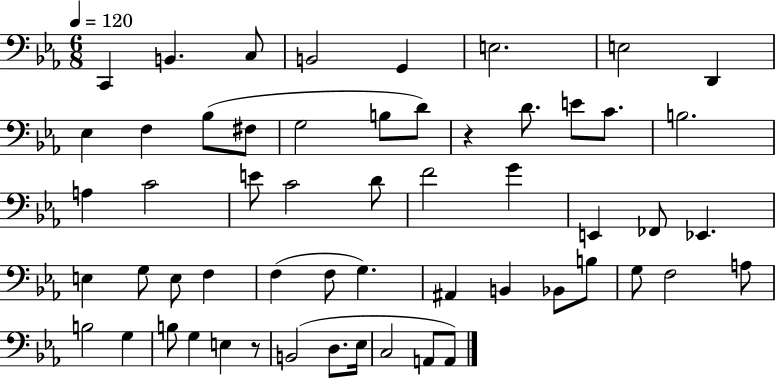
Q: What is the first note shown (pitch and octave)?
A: C2